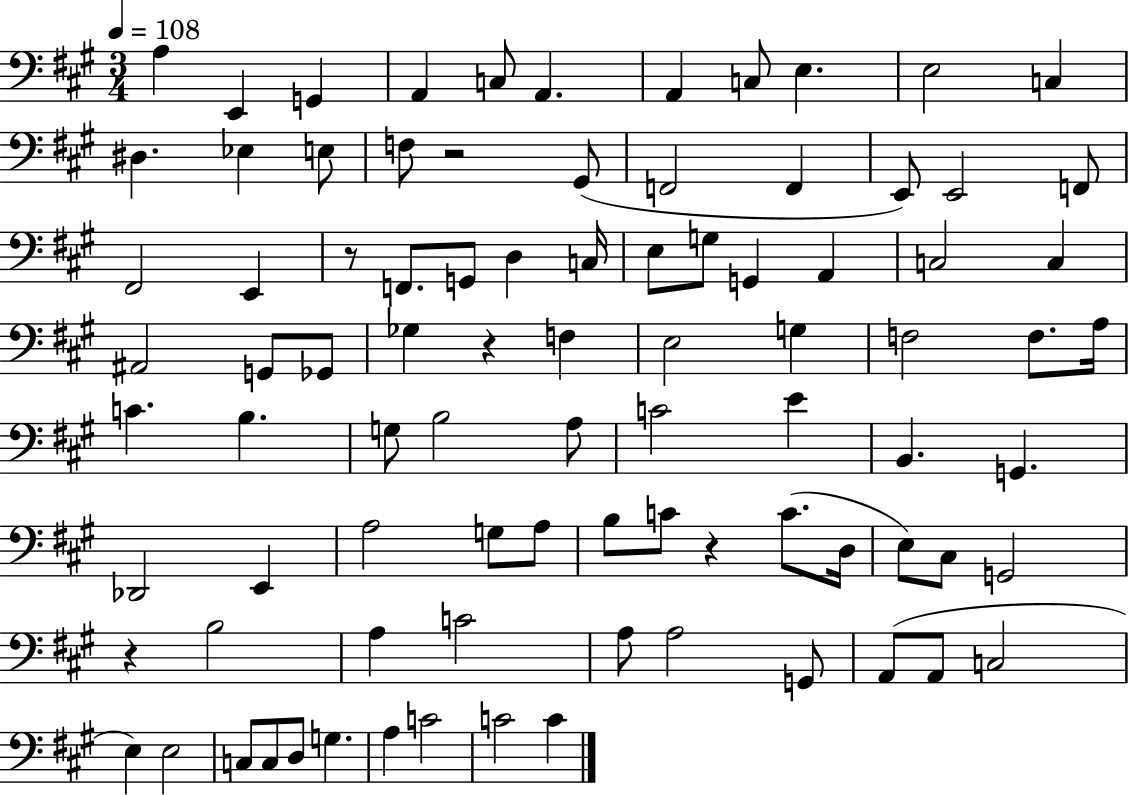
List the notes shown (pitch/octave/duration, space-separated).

A3/q E2/q G2/q A2/q C3/e A2/q. A2/q C3/e E3/q. E3/h C3/q D#3/q. Eb3/q E3/e F3/e R/h G#2/e F2/h F2/q E2/e E2/h F2/e F#2/h E2/q R/e F2/e. G2/e D3/q C3/s E3/e G3/e G2/q A2/q C3/h C3/q A#2/h G2/e Gb2/e Gb3/q R/q F3/q E3/h G3/q F3/h F3/e. A3/s C4/q. B3/q. G3/e B3/h A3/e C4/h E4/q B2/q. G2/q. Db2/h E2/q A3/h G3/e A3/e B3/e C4/e R/q C4/e. D3/s E3/e C#3/e G2/h R/q B3/h A3/q C4/h A3/e A3/h G2/e A2/e A2/e C3/h E3/q E3/h C3/e C3/e D3/e G3/q. A3/q C4/h C4/h C4/q